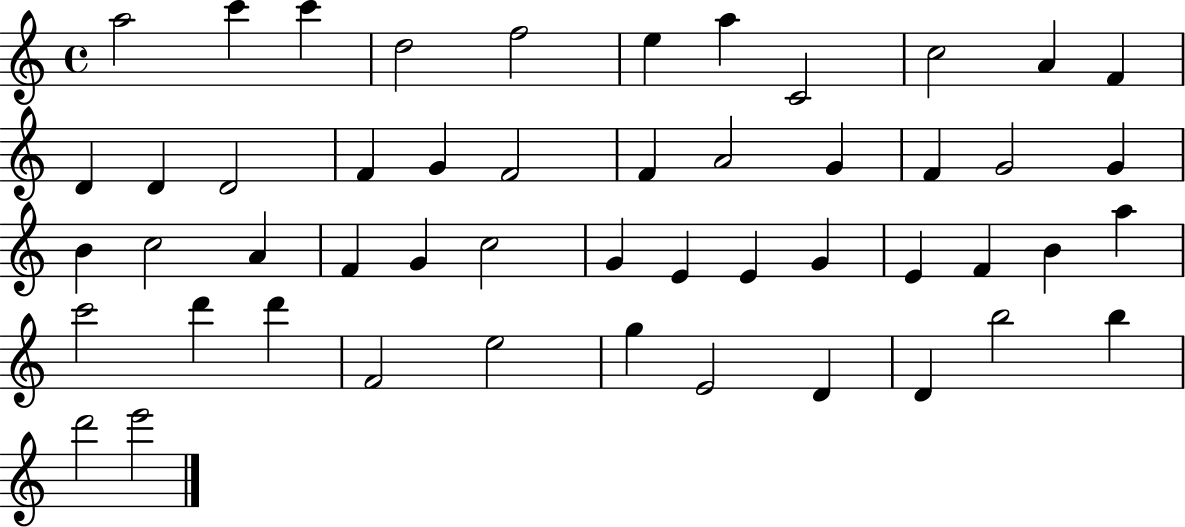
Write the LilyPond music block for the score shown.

{
  \clef treble
  \time 4/4
  \defaultTimeSignature
  \key c \major
  a''2 c'''4 c'''4 | d''2 f''2 | e''4 a''4 c'2 | c''2 a'4 f'4 | \break d'4 d'4 d'2 | f'4 g'4 f'2 | f'4 a'2 g'4 | f'4 g'2 g'4 | \break b'4 c''2 a'4 | f'4 g'4 c''2 | g'4 e'4 e'4 g'4 | e'4 f'4 b'4 a''4 | \break c'''2 d'''4 d'''4 | f'2 e''2 | g''4 e'2 d'4 | d'4 b''2 b''4 | \break d'''2 e'''2 | \bar "|."
}